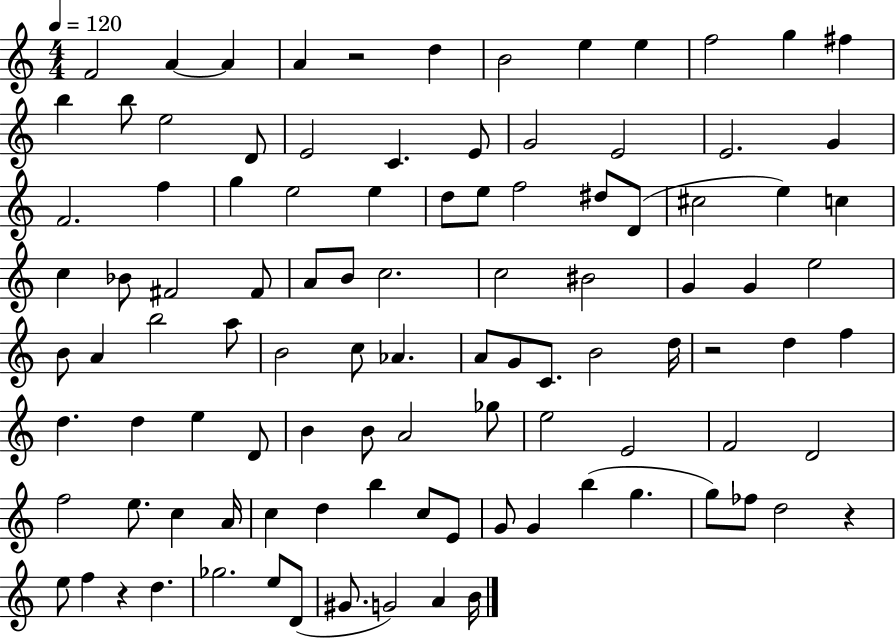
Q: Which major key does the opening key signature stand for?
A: C major